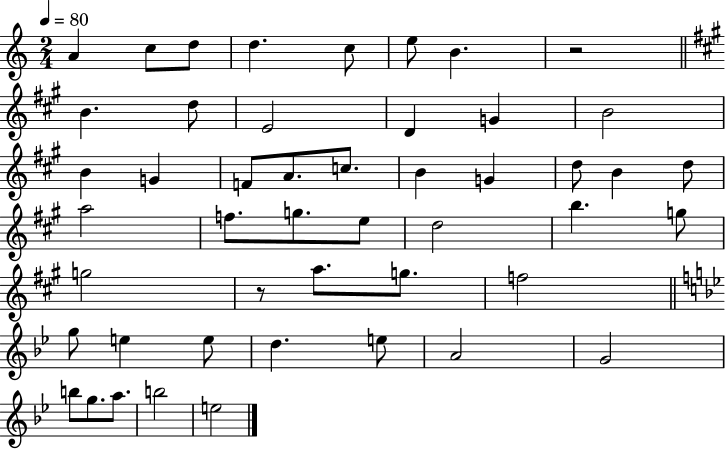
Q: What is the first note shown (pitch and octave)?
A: A4